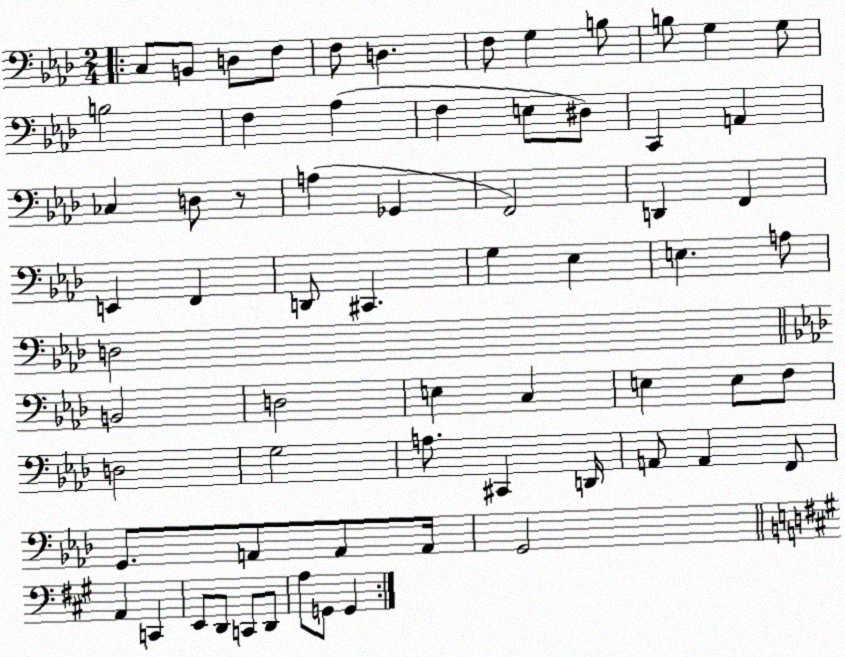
X:1
T:
M:2/4
L:1/8
K:Ab clef=bass
|: C, =B,, =D, F, | F, =D,3 | F, G,2 =B, | =B, G,2 G, |
=B,4 | F,2 (A,2 | F,2 =E, ^D,) | C,,2 =A,,2 |
_C,2 =D, z | (=A,2 _G,,2 | F,,4) | =D,,2 F,,2 |
=E,,2 F,,2 | =D,, ^C,,3 | G,2 E,2 | =E,3 =A, |
=D,4 ||
K:Fm clef=bass
=B,,4 | =D,4 | =E,2 C,2 | =E,2 =E, F, |
=D,4 | G,4 | =A,3/2 ^C,,2 =D,,/2 | =A,, =A,,2 F,, |
G,,3/2 =A,, =A,, =A,,/2 | G,,4 ||
K:A clef=bass
A,,2 =C,,2 | E,, D,, =C,, D,, | A, =G,, =G,,2 :|